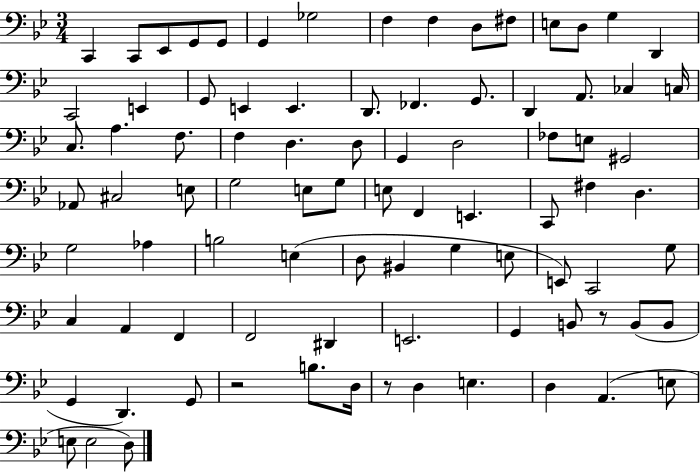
C2/q C2/e Eb2/e G2/e G2/e G2/q Gb3/h F3/q F3/q D3/e F#3/e E3/e D3/e G3/q D2/q C2/h E2/q G2/e E2/q E2/q. D2/e. Fb2/q. G2/e. D2/q A2/e. Cb3/q C3/s C3/e. A3/q. F3/e. F3/q D3/q. D3/e G2/q D3/h Fb3/e E3/e G#2/h Ab2/e C#3/h E3/e G3/h E3/e G3/e E3/e F2/q E2/q. C2/e F#3/q D3/q. G3/h Ab3/q B3/h E3/q D3/e B#2/q G3/q E3/e E2/e C2/h G3/e C3/q A2/q F2/q F2/h D#2/q E2/h. G2/q B2/e R/e B2/e B2/e G2/q D2/q. G2/e R/h B3/e. D3/s R/e D3/q E3/q. D3/q A2/q. E3/e E3/e E3/h D3/e